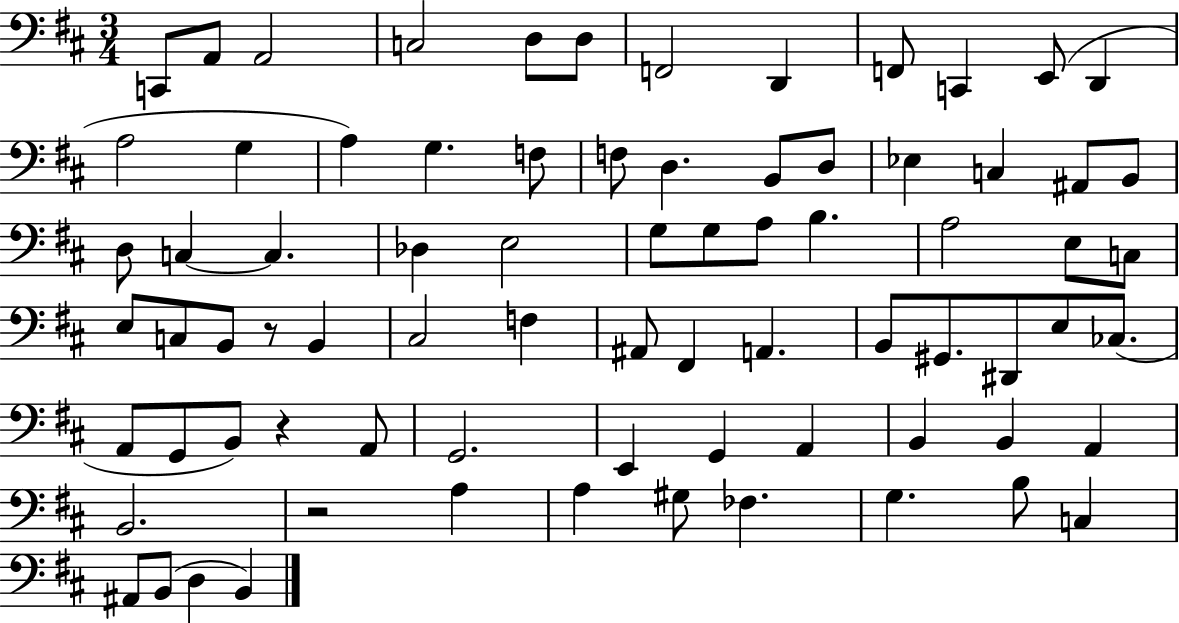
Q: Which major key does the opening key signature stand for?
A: D major